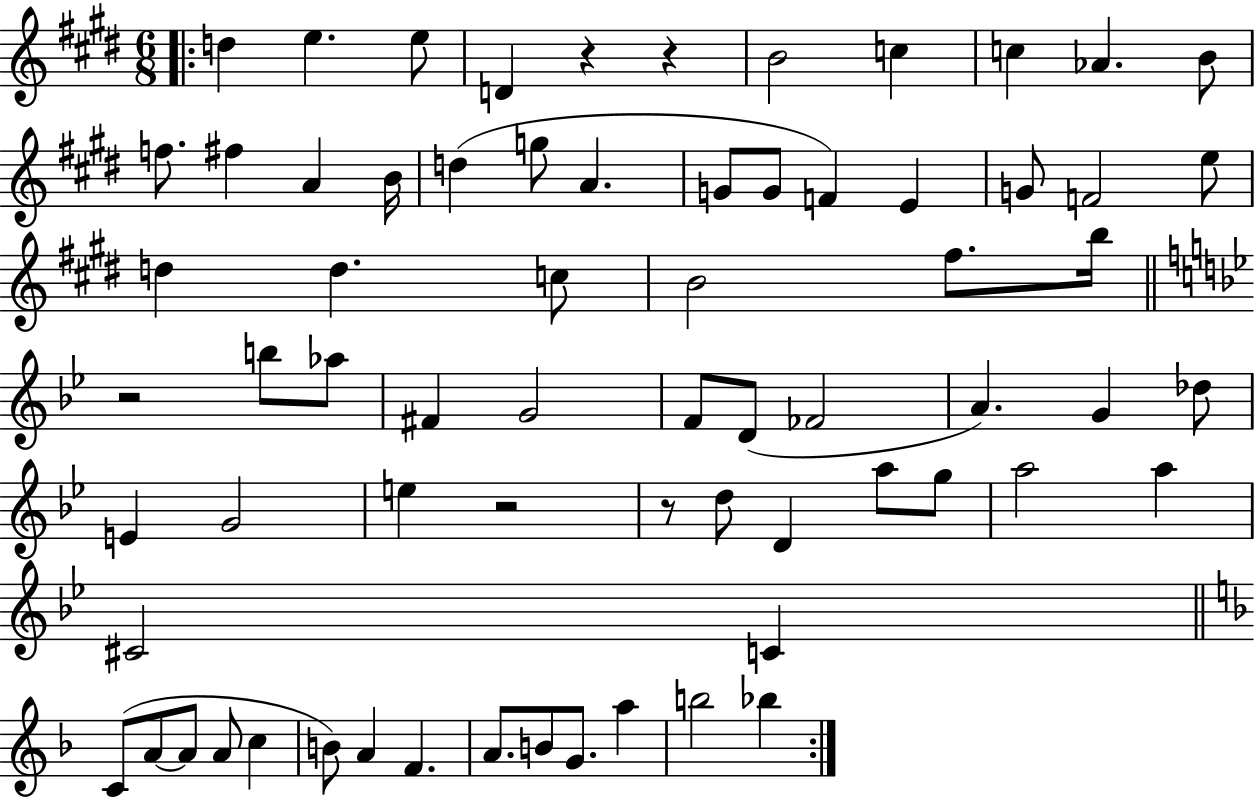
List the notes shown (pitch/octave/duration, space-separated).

D5/q E5/q. E5/e D4/q R/q R/q B4/h C5/q C5/q Ab4/q. B4/e F5/e. F#5/q A4/q B4/s D5/q G5/e A4/q. G4/e G4/e F4/q E4/q G4/e F4/h E5/e D5/q D5/q. C5/e B4/h F#5/e. B5/s R/h B5/e Ab5/e F#4/q G4/h F4/e D4/e Fb4/h A4/q. G4/q Db5/e E4/q G4/h E5/q R/h R/e D5/e D4/q A5/e G5/e A5/h A5/q C#4/h C4/q C4/e A4/e A4/e A4/e C5/q B4/e A4/q F4/q. A4/e. B4/e G4/e. A5/q B5/h Bb5/q